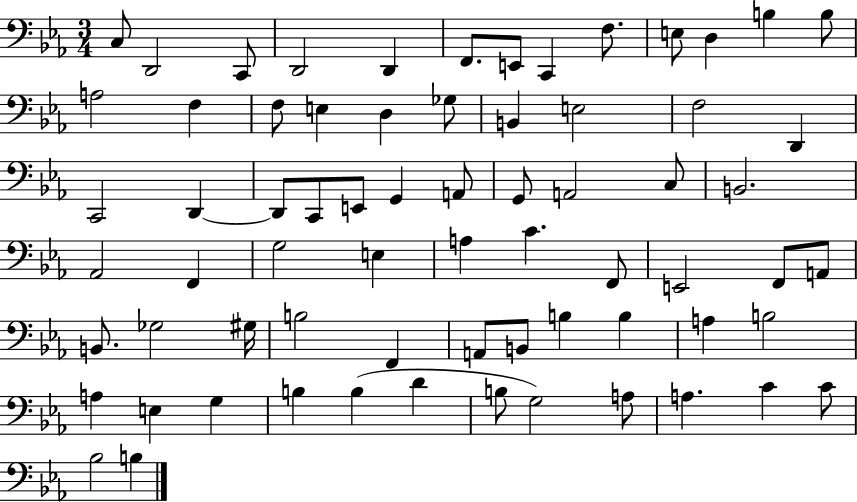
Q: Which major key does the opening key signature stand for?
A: Eb major